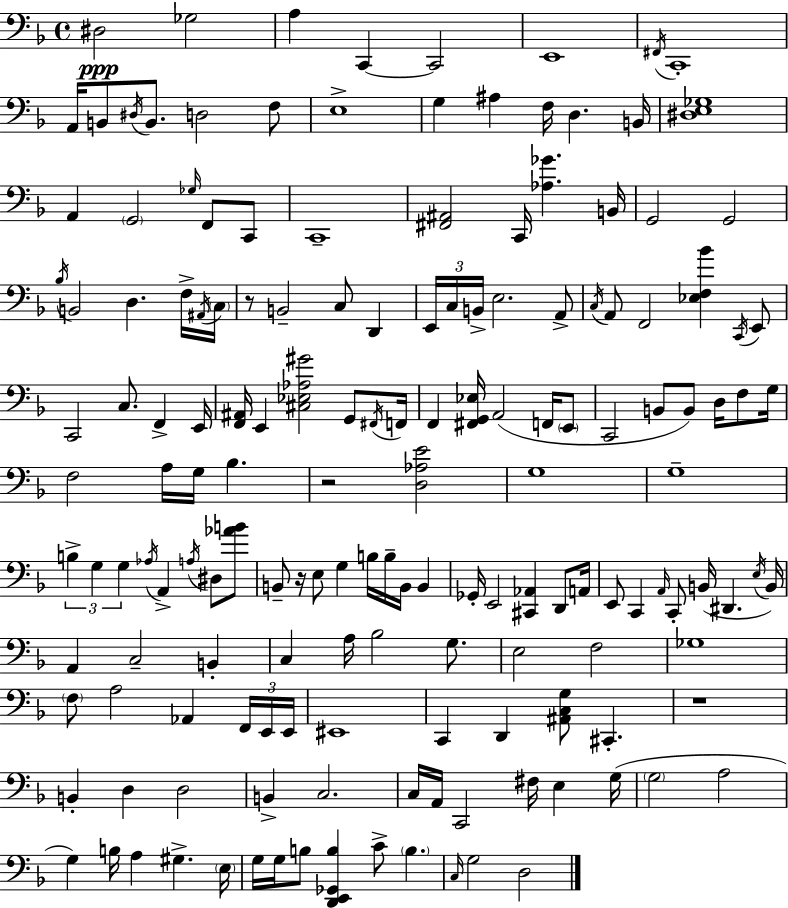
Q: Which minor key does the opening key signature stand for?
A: D minor